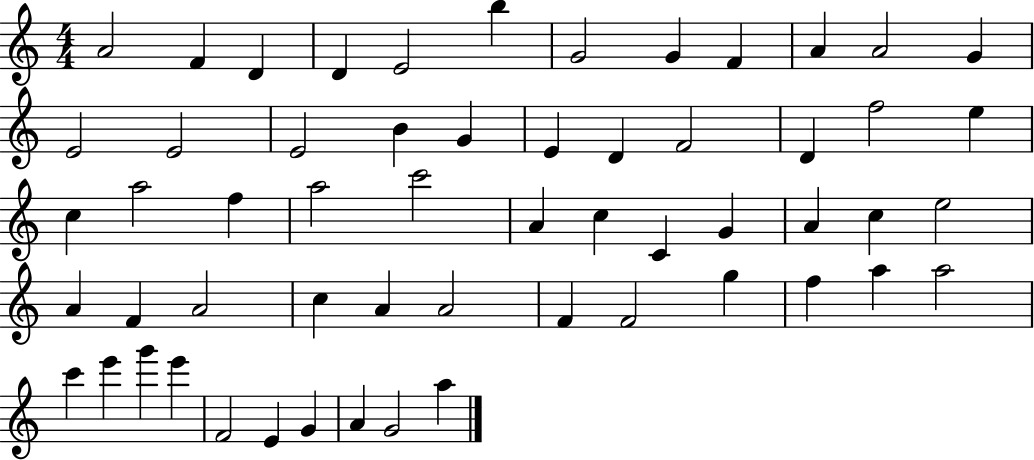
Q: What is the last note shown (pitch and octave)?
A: A5